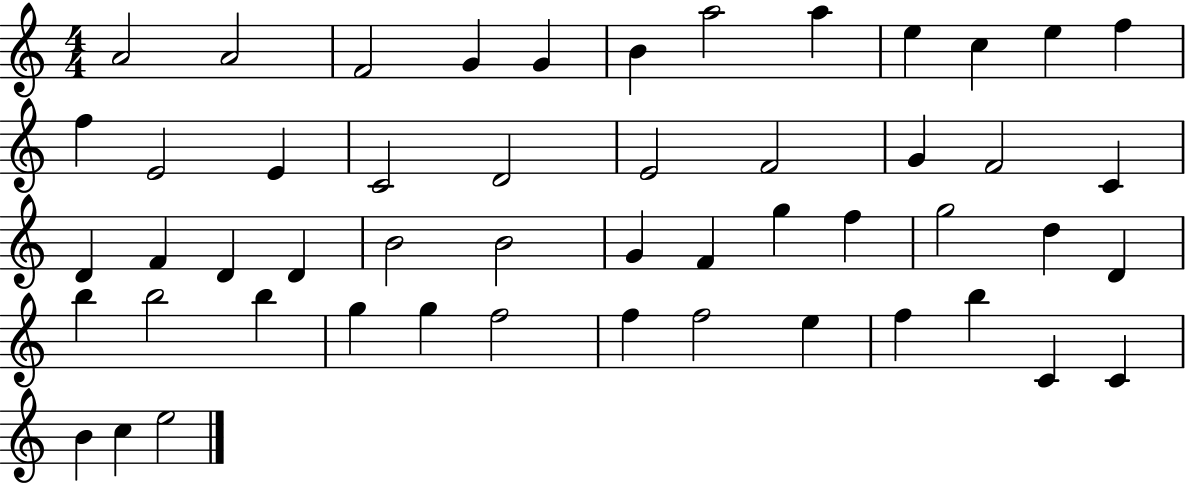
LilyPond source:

{
  \clef treble
  \numericTimeSignature
  \time 4/4
  \key c \major
  a'2 a'2 | f'2 g'4 g'4 | b'4 a''2 a''4 | e''4 c''4 e''4 f''4 | \break f''4 e'2 e'4 | c'2 d'2 | e'2 f'2 | g'4 f'2 c'4 | \break d'4 f'4 d'4 d'4 | b'2 b'2 | g'4 f'4 g''4 f''4 | g''2 d''4 d'4 | \break b''4 b''2 b''4 | g''4 g''4 f''2 | f''4 f''2 e''4 | f''4 b''4 c'4 c'4 | \break b'4 c''4 e''2 | \bar "|."
}